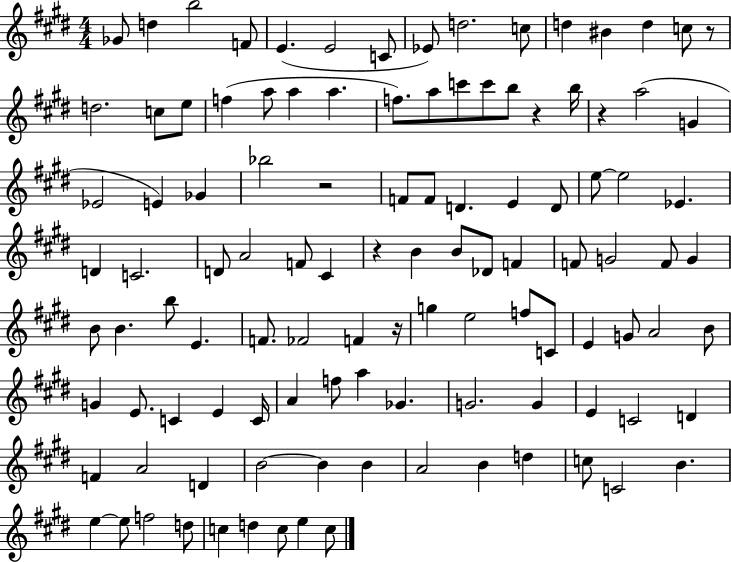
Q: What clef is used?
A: treble